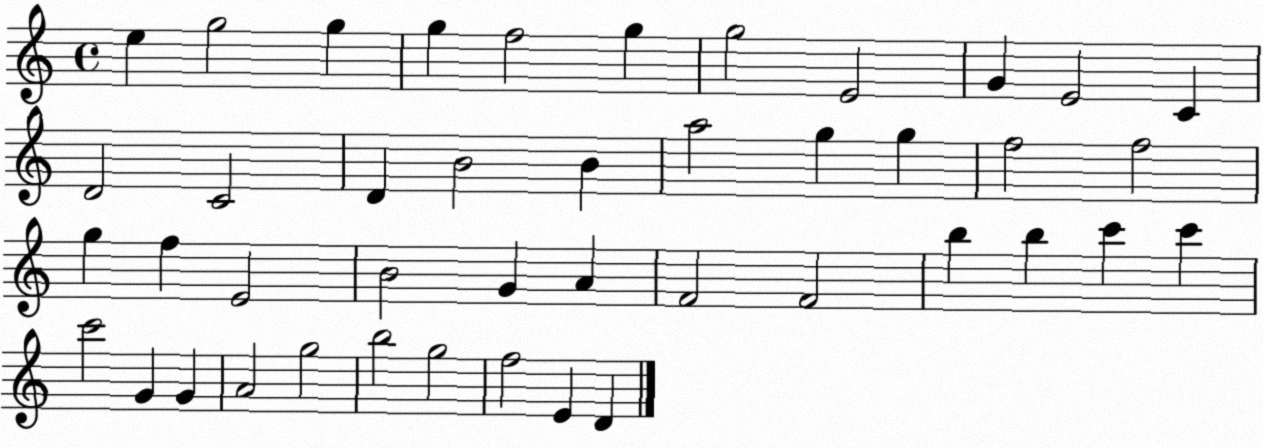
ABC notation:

X:1
T:
M:C
L:1/8
K:C
e2 g4 g2 | g2 f4 g2 | g4 E4 | G2 E4 C2 |
D4 C4 | D2 B4 B2 | a4 g2 g2 | f4 f4 |
g2 f2 E4 | B4 G2 A2 | F4 F4 | b2 b2 c'2 c'2 |
c'4 G2 G2 | A4 g4 | b4 g4 | f4 E2 D2 |]